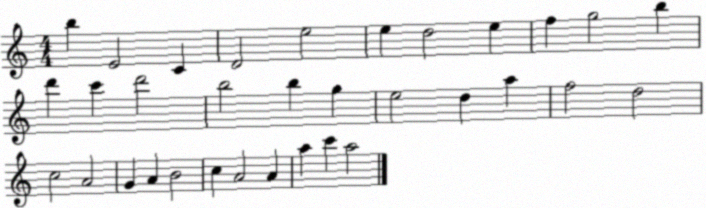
X:1
T:
M:4/4
L:1/8
K:C
b2 E4 C2 | D4 e4 | e2 d4 e2 | f2 g4 b2 |
d'2 c'2 d'4 | b4 b2 g2 | e4 d2 a2 | f4 d4 |
c4 A4 | G2 A2 B4 | c2 A4 A2 | a2 c'2 a4 |]